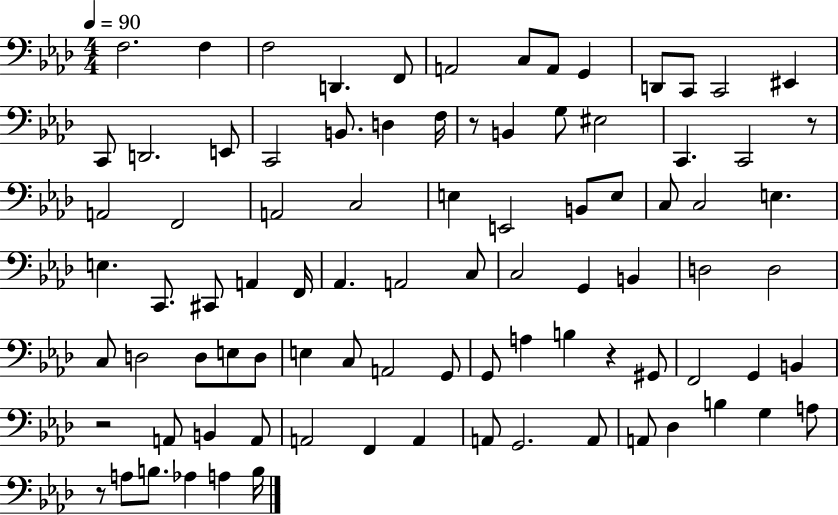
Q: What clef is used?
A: bass